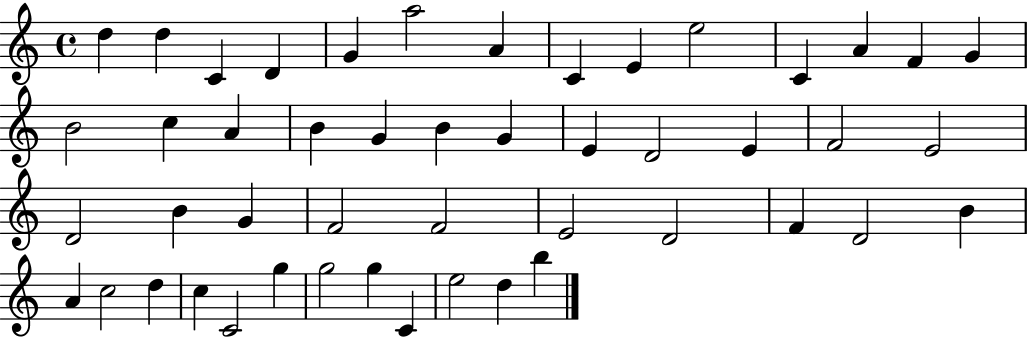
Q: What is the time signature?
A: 4/4